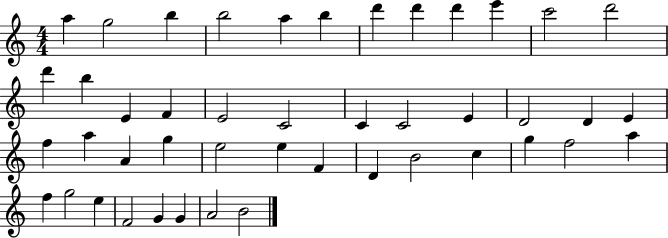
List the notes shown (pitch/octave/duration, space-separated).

A5/q G5/h B5/q B5/h A5/q B5/q D6/q D6/q D6/q E6/q C6/h D6/h D6/q B5/q E4/q F4/q E4/h C4/h C4/q C4/h E4/q D4/h D4/q E4/q F5/q A5/q A4/q G5/q E5/h E5/q F4/q D4/q B4/h C5/q G5/q F5/h A5/q F5/q G5/h E5/q F4/h G4/q G4/q A4/h B4/h